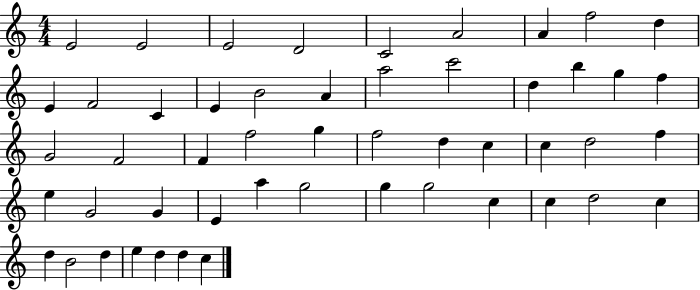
E4/h E4/h E4/h D4/h C4/h A4/h A4/q F5/h D5/q E4/q F4/h C4/q E4/q B4/h A4/q A5/h C6/h D5/q B5/q G5/q F5/q G4/h F4/h F4/q F5/h G5/q F5/h D5/q C5/q C5/q D5/h F5/q E5/q G4/h G4/q E4/q A5/q G5/h G5/q G5/h C5/q C5/q D5/h C5/q D5/q B4/h D5/q E5/q D5/q D5/q C5/q